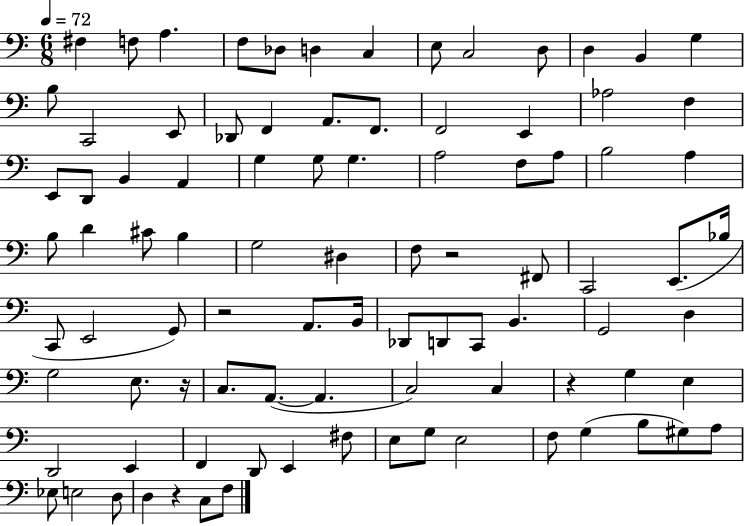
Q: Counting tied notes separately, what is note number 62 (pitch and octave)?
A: A2